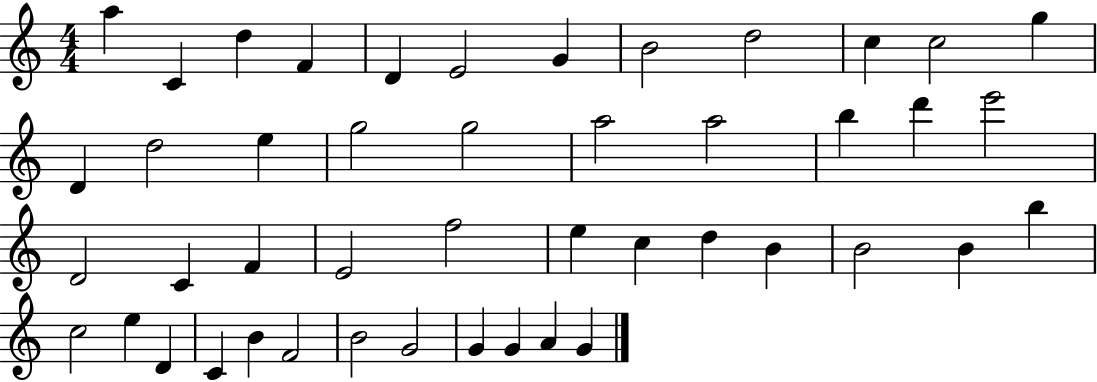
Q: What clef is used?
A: treble